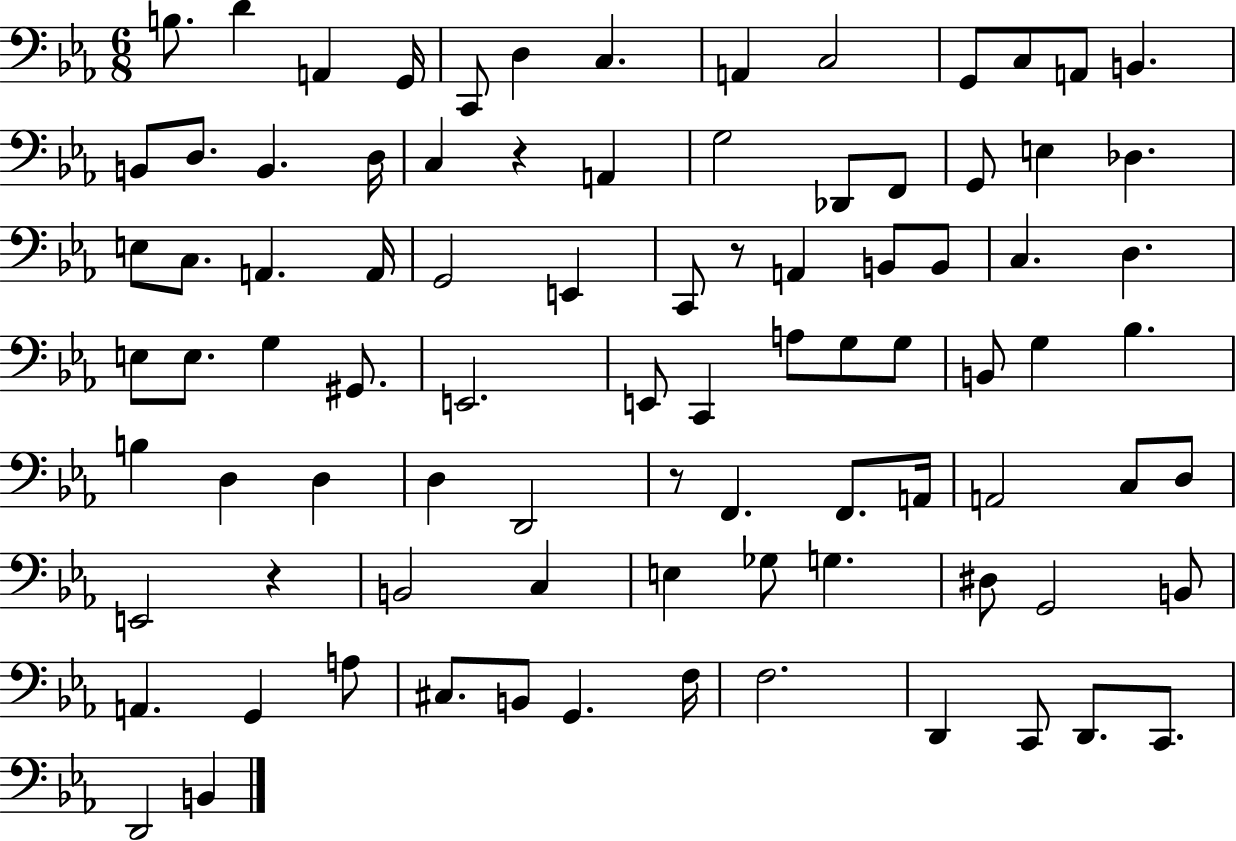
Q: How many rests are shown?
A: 4